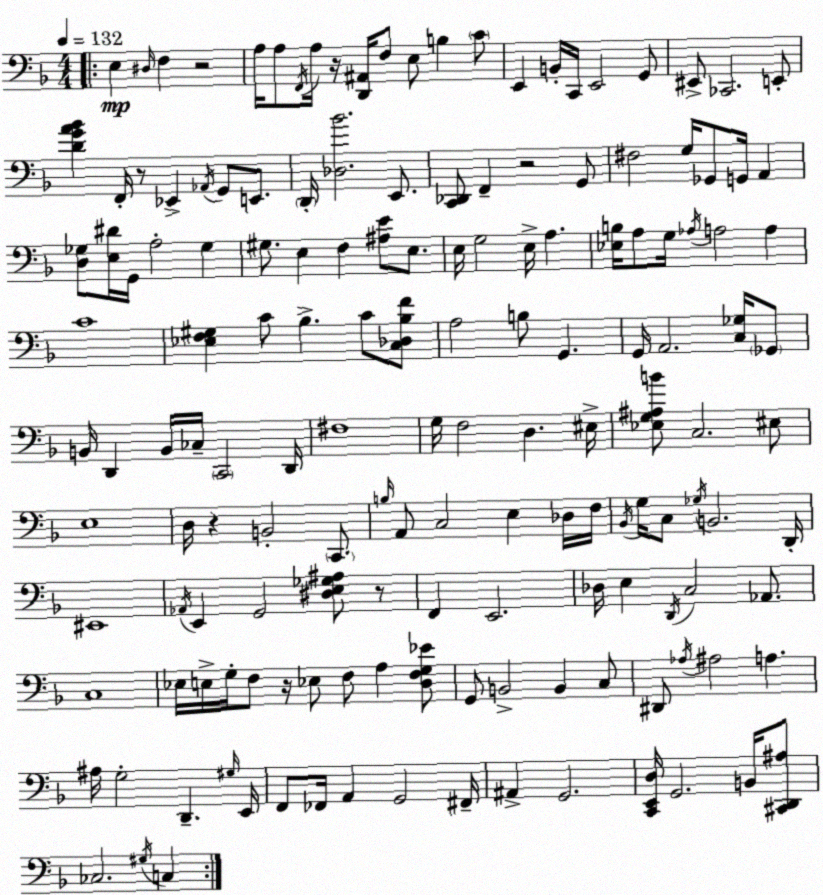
X:1
T:
M:4/4
L:1/8
Q:1/4=132
K:F clef=bass
|: !mp!E,2 {^D,/2} F,2 z4 | A,/2 A, {/F,,/2} A,/2 z/2 [D,,^A,,]/2 F, E, =B,2 C | E,,2 .=B,,/2 C,,/2 E,,4 G,, | !accent!^E,, _C,,6 .=E,, |
[DGAB]2 .F,,/2 z !accent!_E,,2 {/_A,,/2} G,, =E,,3/2 | .D,,/2 [_D,B]6 E,,3/2 | [C,,_D,,] !tenuto!F,,2 z4 G,, | ^F,4 G,/2 _G,, =G,,/2 A,,2 |
[D,_G,] [E,^D]/2 =G,,/2 .A,4 _G,2 | ^G,3/2 E,2 F,2 [^A,E] E,3/2 | E,/2 G,4 !accent!E,/2 A,3 | [_E,=B,]/2 A, G,/2 {/_A,/2} =A,4 =A,2 |
C8 | [_E,F,^G,]2 C !accent!B,3 C [C,_D,B,F] | A,4 =B, G,,3 | G,,/2 A,,6 [C,_G,]/2 _G,, |
=B,,/2 D,,2 =B,,/2 !tenuto!_C,/2 =C,,4 D,,/2 | ^F,8 | G,/2 F,4 D,3 !accent!^E,/2 | [_E,G,^A,=B] C,6 ^E, |
E,8 | D,/2 z2 .=B,,4 C,,3/2 | {=B,/2} A,, C,4 E,2 _D,/2 F,/2 | {/B,,/2} G,/2 C, {/_G,/2} =B,,6 .D,,/2 |
^E,,8 | {/_A,,/2} E,,2 G,,4 [^D,E,_G,^A,] z | F,,2 E,,6 | _D,/2 E,2 {/=D,,/2} C,4 _A,,3/2 |
C,8 | _E,/2 !accent!=E,/2 .G,/2 F, z/2 _E, F, A,2 [D,F,G,_E] | G,, !accent!=B,,4 =B,,2 C, | ^D,, {/_A,/2} ^A,4 =A,3 |
^A,/2 .G,4 !tenuto!D,,3 {^G,/2} E,,/2 | F,, _F,,/2 A,,2 G,,4 !tenuto!^F,,/2 | !accent!^A,,2 G,,6 | [C,,E,,D,]/2 G,,6 =B,,/2 [^C,,D,,^A,] |
_C,6 {/^G,/2} =C,2 :|